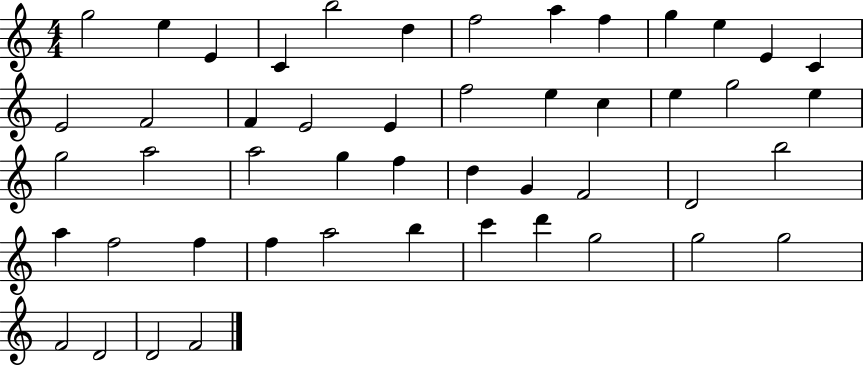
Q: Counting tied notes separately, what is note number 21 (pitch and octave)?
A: C5